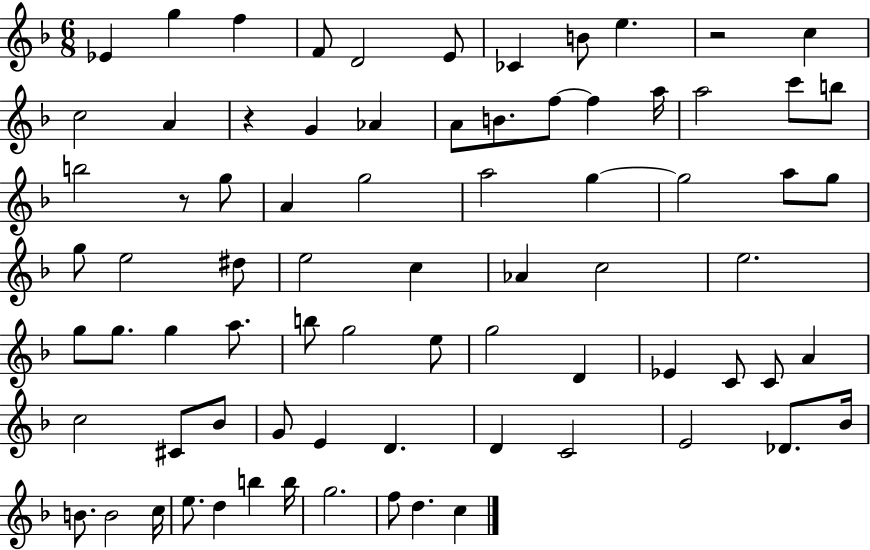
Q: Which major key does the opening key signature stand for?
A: F major